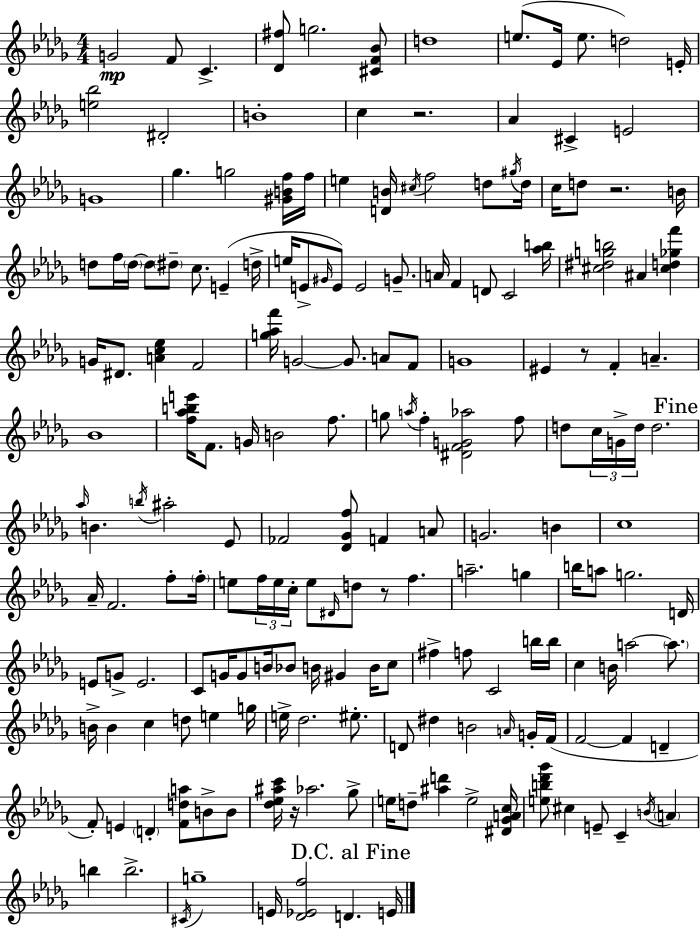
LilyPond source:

{
  \clef treble
  \numericTimeSignature
  \time 4/4
  \key bes \minor
  g'2\mp f'8 c'4.-> | <des' fis''>8 g''2. <cis' f' bes'>8 | d''1 | e''8.( ees'16 e''8. d''2) e'16-. | \break <e'' bes''>2 dis'2-. | b'1-. | c''4 r2. | aes'4 cis'4-> e'2 | \break g'1 | ges''4. g''2 <gis' b' f''>16 f''16 | e''4 <d' b'>16 \acciaccatura { cis''16 } f''2 d''8 \acciaccatura { gis''16 } d''16 | c''16 d''8 r2. b'16 | \break d''8 f''16 \parenthesize d''16~ d''8 \parenthesize dis''8-- c''8. e'4--( d''16-> | e''16 e'8-> \grace { gis'16 }) e'8 e'2 g'8.-- | a'16 f'4 d'8 c'2 <aes'' b''>16 | <cis'' dis'' g'' b''>2 ais'4 <cis'' d'' ges'' f'''>4 | \break g'16 dis'8. <a' c'' ees''>4 f'2 | <g'' aes'' f'''>16 g'2~ g'8. a'8 f'8 | g'1 | eis'4 r8 f'4-. a'4.-- | \break bes'1 | <f'' aes'' b'' e'''>16 f'8. g'16 b'2 f''8. | g''8 \acciaccatura { a''16 } f''4-. <dis' f' g' aes''>2 f''8 | d''8 \tuplet 3/2 { c''16 g'16-> d''16 } d''2. | \break \once \override Score.RehearsalMark.break-visibility = #begin-of-line-invisible \once \override Score.RehearsalMark.self-alignment-X = #RIGHT \mark "Fine" \grace { aes''16 } b'4. \acciaccatura { b''16 } ais''2-. ees'8 | fes'2 <des' ges' f''>8 f'4 a'8 | g'2. b'4 | c''1 | \break aes'16-- f'2. f''8-. \parenthesize f''16-. | e''8 \tuplet 3/2 { f''16 e''16 c''16-. } e''8 \grace { dis'16 } d''8 r8 f''4. | a''2.-- g''4 | b''16 a''8 g''2. d'16 | \break e'8 g'8-> e'2. | c'8 g'16 g'8 b'16 bes'8 b'16 gis'4 b'16 c''8 | fis''4-> f''8 c'2 b''16 b''16 | c''4 b'16 a''2~ \parenthesize a''8. | \break b'16-> b'4 c''4 d''8 e''4 g''16 | e''16-> des''2. eis''8.-. | d'8 dis''4 b'2 \grace { a'16 } g'16-. f'16( | f'2~ f'4 d'4-- | \break f'8-.) e'4 \parenthesize d'4-. <f' d'' a''>8 b'8-> b'8 | <des'' ees'' ais'' c'''>16 r16 aes''2. ges''8-> | e''16 d''8-- <ais'' d'''>4 e''2-> <dis' ges' a' c''>16 | <e'' b'' des''' ges'''>8 cis''4 e'8-- c'4-- \acciaccatura { b'16 } \parenthesize a'4 | \break b''4 b''2.-> | \acciaccatura { cis'16 } g''1-- | e'16 <des' ees' f''>2 d'4. e'16 | \once \override Score.RehearsalMark.break-visibility = #begin-of-line-invisible \once \override Score.RehearsalMark.self-alignment-X = #RIGHT \mark "D.C. al Fine" \bar "|."
}